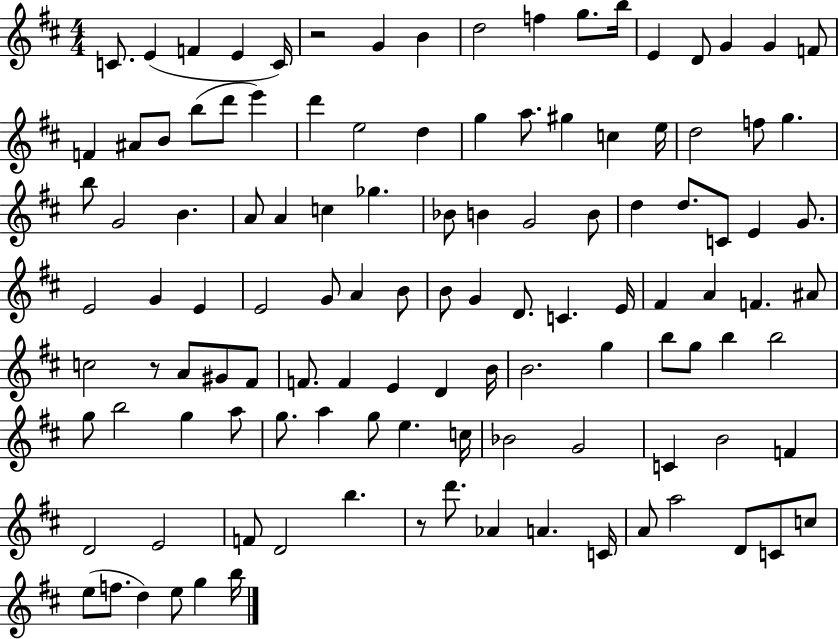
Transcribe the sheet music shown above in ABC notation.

X:1
T:
M:4/4
L:1/8
K:D
=C3/2 (E2 =F2 E2 =C/2) | z4 G2 B2 | d4 =f2 g3/2 b/2 | E2 D G2 G2 =F |
=F2 ^A B (b d' e'2) | d'2 e4 d2 | g2 a3/2 ^g2 =c2 e/2 | d4 =f g3 |
b G4 B3 | A A2 =c2 _g3 | _B =B2 G4 =B | d2 d3/2 =C E2 G3/2 |
E4 G2 E2 | E4 G A2 B | B G2 D3/2 =C3 E/2 | F2 A2 =F3 ^A |
=c4 z A ^G F | =F3/2 =F2 E2 D2 B/2 | B6 g2 | b g b2 b4 |
g b4 g2 a | g3/2 a2 g e3 =c/2 | _B4 G4 | =C2 B4 =F2 |
D4 E4 | =F D4 b3 | z d'3/2 _A2 =A3 =C/2 | A a4 D =C =c |
(e =f3/2 d2) e g2 b/2 |]